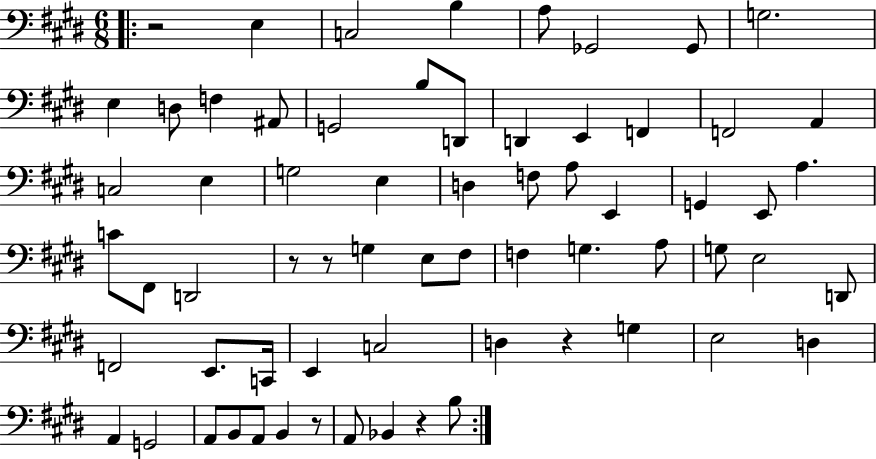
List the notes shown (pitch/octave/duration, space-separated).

R/h E3/q C3/h B3/q A3/e Gb2/h Gb2/e G3/h. E3/q D3/e F3/q A#2/e G2/h B3/e D2/e D2/q E2/q F2/q F2/h A2/q C3/h E3/q G3/h E3/q D3/q F3/e A3/e E2/q G2/q E2/e A3/q. C4/e F#2/e D2/h R/e R/e G3/q E3/e F#3/e F3/q G3/q. A3/e G3/e E3/h D2/e F2/h E2/e. C2/s E2/q C3/h D3/q R/q G3/q E3/h D3/q A2/q G2/h A2/e B2/e A2/e B2/q R/e A2/e Bb2/q R/q B3/e